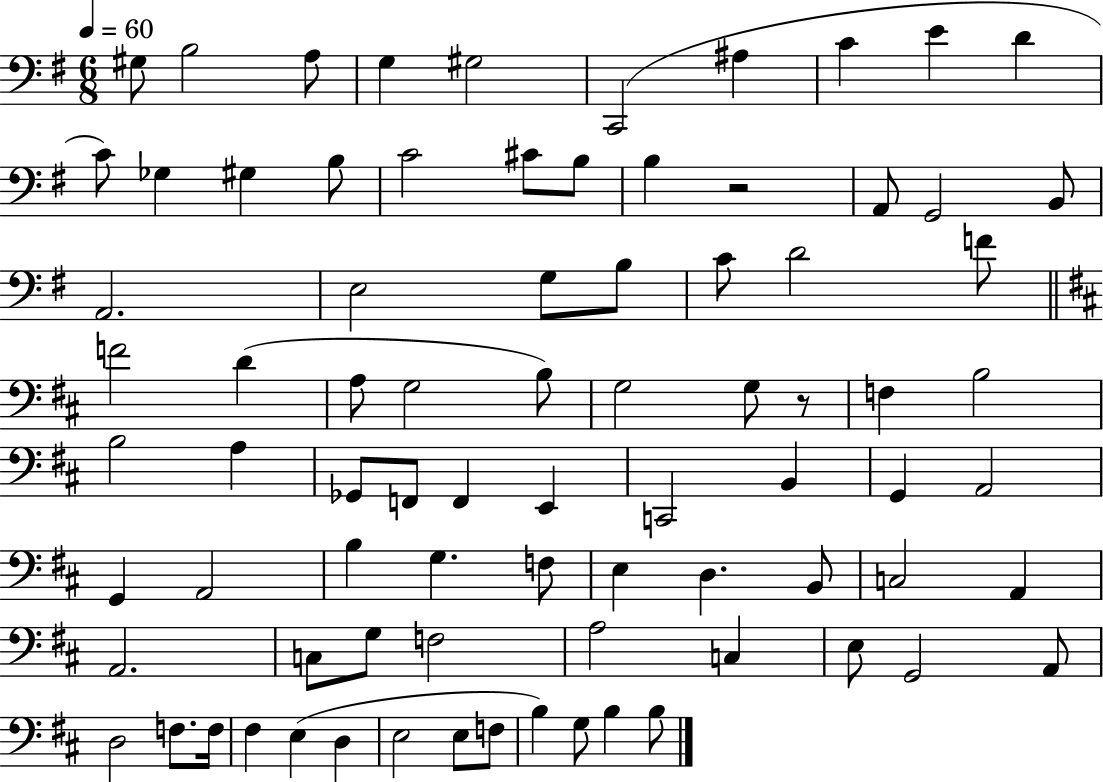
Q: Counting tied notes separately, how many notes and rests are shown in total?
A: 81